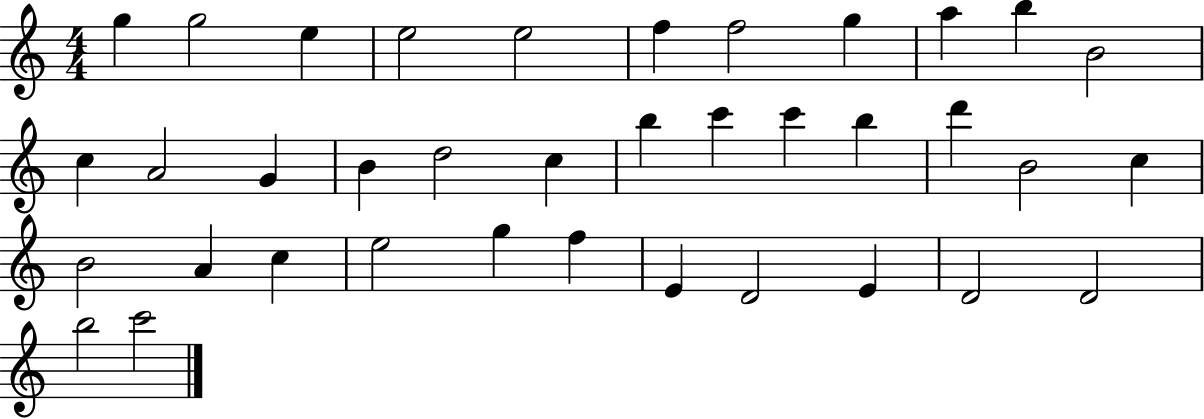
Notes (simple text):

G5/q G5/h E5/q E5/h E5/h F5/q F5/h G5/q A5/q B5/q B4/h C5/q A4/h G4/q B4/q D5/h C5/q B5/q C6/q C6/q B5/q D6/q B4/h C5/q B4/h A4/q C5/q E5/h G5/q F5/q E4/q D4/h E4/q D4/h D4/h B5/h C6/h